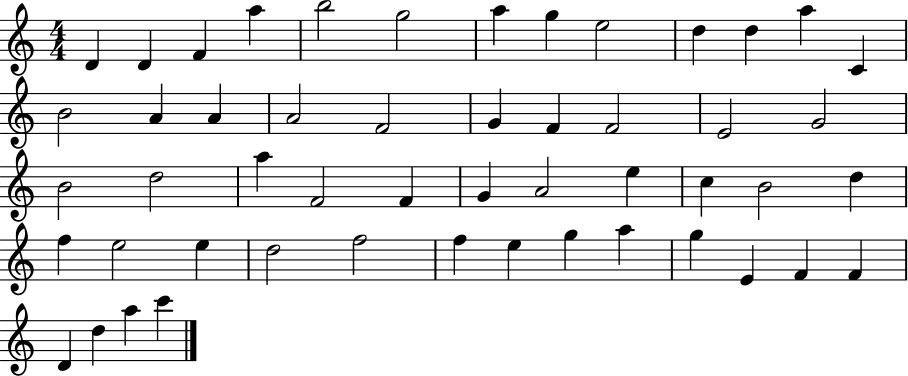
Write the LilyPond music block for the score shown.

{
  \clef treble
  \numericTimeSignature
  \time 4/4
  \key c \major
  d'4 d'4 f'4 a''4 | b''2 g''2 | a''4 g''4 e''2 | d''4 d''4 a''4 c'4 | \break b'2 a'4 a'4 | a'2 f'2 | g'4 f'4 f'2 | e'2 g'2 | \break b'2 d''2 | a''4 f'2 f'4 | g'4 a'2 e''4 | c''4 b'2 d''4 | \break f''4 e''2 e''4 | d''2 f''2 | f''4 e''4 g''4 a''4 | g''4 e'4 f'4 f'4 | \break d'4 d''4 a''4 c'''4 | \bar "|."
}